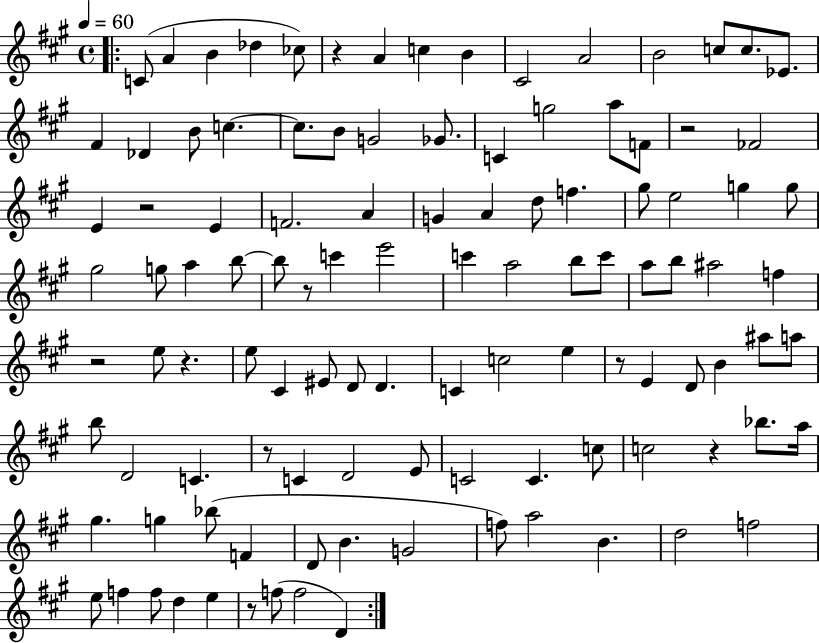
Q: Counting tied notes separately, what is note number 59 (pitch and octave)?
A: D4